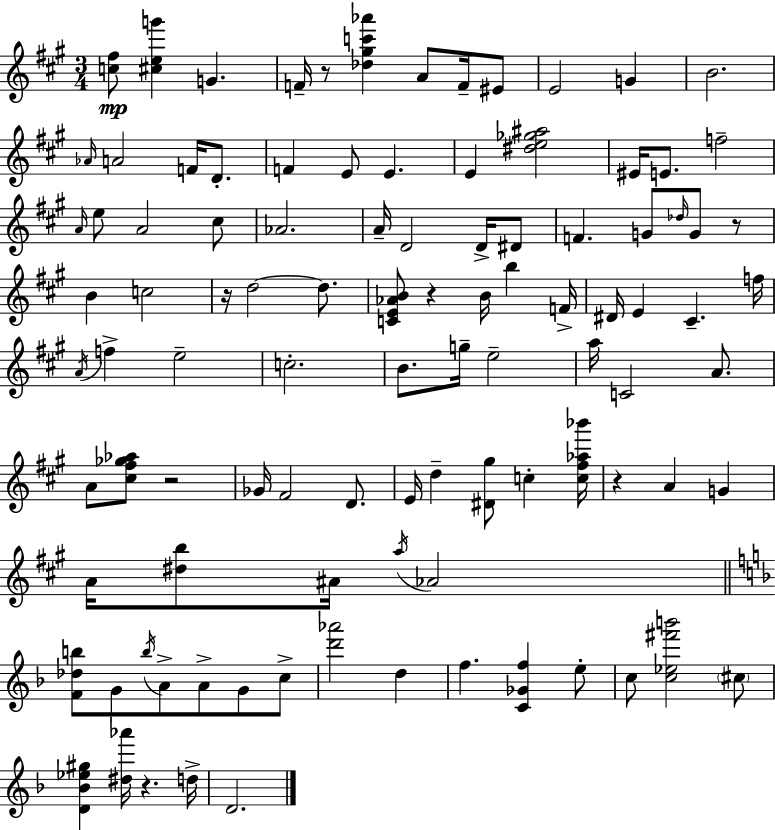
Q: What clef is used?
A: treble